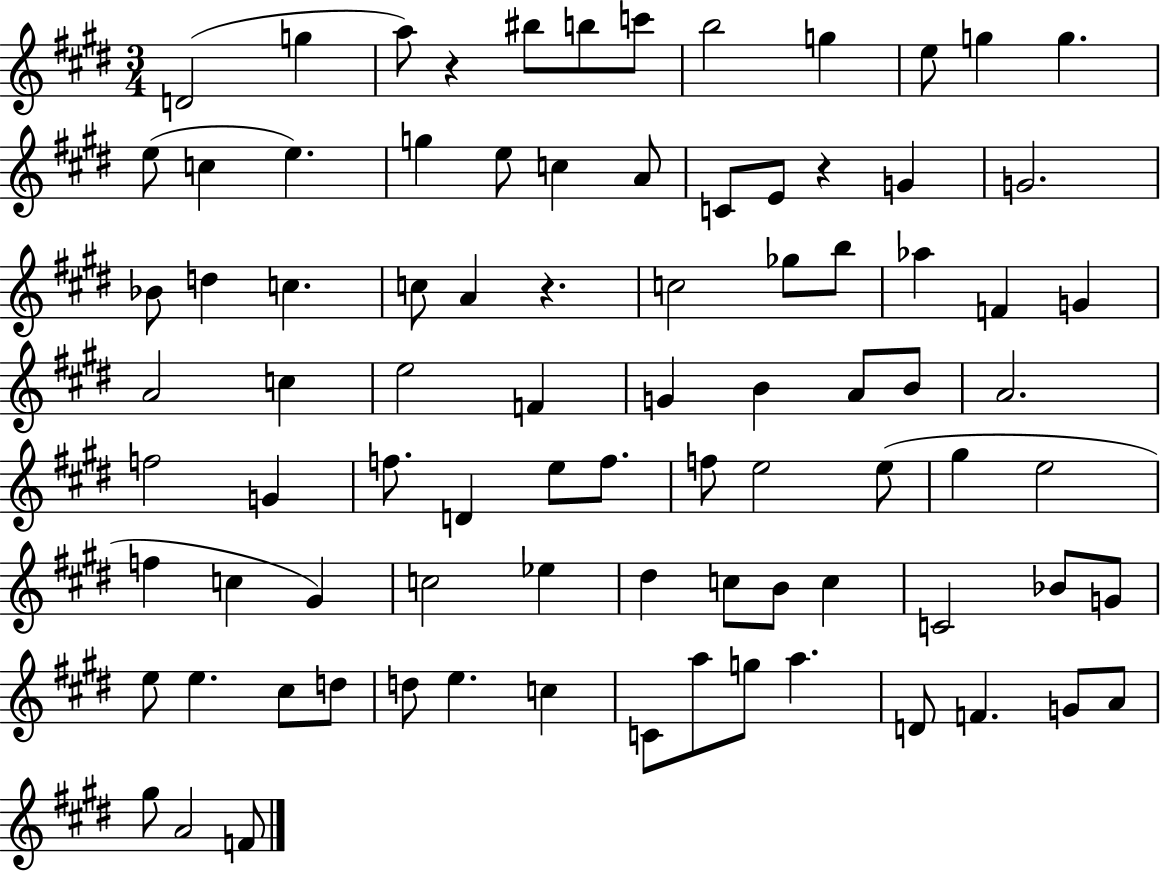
X:1
T:
M:3/4
L:1/8
K:E
(=D4 =g2 | a) z2 ^b =b =c' | b4 =g2 | e =g2 =g3 |
(e =c2 e3) | =g2 e =c2 A | =C E z2 =G2 | =G6 |
_B =d2 =c3 | =c A2 z3 | =c4 _g b | _a2 =F2 =G2 |
A4 =c2 | e4 =F2 | =G2 B2 A B | A6 |
=f4 =G2 | =f3/2 =D2 e =f3/2 | =f e4 (e | g2 e4 |
=f2 =c2 G2) | =c4 _e2 | d2 =c B =c2 | =C4 _B =G |
e e3 c =d | =d e3 =c2 | =C a =g a3 | =D =F3 =G A |
g A4 =F |]